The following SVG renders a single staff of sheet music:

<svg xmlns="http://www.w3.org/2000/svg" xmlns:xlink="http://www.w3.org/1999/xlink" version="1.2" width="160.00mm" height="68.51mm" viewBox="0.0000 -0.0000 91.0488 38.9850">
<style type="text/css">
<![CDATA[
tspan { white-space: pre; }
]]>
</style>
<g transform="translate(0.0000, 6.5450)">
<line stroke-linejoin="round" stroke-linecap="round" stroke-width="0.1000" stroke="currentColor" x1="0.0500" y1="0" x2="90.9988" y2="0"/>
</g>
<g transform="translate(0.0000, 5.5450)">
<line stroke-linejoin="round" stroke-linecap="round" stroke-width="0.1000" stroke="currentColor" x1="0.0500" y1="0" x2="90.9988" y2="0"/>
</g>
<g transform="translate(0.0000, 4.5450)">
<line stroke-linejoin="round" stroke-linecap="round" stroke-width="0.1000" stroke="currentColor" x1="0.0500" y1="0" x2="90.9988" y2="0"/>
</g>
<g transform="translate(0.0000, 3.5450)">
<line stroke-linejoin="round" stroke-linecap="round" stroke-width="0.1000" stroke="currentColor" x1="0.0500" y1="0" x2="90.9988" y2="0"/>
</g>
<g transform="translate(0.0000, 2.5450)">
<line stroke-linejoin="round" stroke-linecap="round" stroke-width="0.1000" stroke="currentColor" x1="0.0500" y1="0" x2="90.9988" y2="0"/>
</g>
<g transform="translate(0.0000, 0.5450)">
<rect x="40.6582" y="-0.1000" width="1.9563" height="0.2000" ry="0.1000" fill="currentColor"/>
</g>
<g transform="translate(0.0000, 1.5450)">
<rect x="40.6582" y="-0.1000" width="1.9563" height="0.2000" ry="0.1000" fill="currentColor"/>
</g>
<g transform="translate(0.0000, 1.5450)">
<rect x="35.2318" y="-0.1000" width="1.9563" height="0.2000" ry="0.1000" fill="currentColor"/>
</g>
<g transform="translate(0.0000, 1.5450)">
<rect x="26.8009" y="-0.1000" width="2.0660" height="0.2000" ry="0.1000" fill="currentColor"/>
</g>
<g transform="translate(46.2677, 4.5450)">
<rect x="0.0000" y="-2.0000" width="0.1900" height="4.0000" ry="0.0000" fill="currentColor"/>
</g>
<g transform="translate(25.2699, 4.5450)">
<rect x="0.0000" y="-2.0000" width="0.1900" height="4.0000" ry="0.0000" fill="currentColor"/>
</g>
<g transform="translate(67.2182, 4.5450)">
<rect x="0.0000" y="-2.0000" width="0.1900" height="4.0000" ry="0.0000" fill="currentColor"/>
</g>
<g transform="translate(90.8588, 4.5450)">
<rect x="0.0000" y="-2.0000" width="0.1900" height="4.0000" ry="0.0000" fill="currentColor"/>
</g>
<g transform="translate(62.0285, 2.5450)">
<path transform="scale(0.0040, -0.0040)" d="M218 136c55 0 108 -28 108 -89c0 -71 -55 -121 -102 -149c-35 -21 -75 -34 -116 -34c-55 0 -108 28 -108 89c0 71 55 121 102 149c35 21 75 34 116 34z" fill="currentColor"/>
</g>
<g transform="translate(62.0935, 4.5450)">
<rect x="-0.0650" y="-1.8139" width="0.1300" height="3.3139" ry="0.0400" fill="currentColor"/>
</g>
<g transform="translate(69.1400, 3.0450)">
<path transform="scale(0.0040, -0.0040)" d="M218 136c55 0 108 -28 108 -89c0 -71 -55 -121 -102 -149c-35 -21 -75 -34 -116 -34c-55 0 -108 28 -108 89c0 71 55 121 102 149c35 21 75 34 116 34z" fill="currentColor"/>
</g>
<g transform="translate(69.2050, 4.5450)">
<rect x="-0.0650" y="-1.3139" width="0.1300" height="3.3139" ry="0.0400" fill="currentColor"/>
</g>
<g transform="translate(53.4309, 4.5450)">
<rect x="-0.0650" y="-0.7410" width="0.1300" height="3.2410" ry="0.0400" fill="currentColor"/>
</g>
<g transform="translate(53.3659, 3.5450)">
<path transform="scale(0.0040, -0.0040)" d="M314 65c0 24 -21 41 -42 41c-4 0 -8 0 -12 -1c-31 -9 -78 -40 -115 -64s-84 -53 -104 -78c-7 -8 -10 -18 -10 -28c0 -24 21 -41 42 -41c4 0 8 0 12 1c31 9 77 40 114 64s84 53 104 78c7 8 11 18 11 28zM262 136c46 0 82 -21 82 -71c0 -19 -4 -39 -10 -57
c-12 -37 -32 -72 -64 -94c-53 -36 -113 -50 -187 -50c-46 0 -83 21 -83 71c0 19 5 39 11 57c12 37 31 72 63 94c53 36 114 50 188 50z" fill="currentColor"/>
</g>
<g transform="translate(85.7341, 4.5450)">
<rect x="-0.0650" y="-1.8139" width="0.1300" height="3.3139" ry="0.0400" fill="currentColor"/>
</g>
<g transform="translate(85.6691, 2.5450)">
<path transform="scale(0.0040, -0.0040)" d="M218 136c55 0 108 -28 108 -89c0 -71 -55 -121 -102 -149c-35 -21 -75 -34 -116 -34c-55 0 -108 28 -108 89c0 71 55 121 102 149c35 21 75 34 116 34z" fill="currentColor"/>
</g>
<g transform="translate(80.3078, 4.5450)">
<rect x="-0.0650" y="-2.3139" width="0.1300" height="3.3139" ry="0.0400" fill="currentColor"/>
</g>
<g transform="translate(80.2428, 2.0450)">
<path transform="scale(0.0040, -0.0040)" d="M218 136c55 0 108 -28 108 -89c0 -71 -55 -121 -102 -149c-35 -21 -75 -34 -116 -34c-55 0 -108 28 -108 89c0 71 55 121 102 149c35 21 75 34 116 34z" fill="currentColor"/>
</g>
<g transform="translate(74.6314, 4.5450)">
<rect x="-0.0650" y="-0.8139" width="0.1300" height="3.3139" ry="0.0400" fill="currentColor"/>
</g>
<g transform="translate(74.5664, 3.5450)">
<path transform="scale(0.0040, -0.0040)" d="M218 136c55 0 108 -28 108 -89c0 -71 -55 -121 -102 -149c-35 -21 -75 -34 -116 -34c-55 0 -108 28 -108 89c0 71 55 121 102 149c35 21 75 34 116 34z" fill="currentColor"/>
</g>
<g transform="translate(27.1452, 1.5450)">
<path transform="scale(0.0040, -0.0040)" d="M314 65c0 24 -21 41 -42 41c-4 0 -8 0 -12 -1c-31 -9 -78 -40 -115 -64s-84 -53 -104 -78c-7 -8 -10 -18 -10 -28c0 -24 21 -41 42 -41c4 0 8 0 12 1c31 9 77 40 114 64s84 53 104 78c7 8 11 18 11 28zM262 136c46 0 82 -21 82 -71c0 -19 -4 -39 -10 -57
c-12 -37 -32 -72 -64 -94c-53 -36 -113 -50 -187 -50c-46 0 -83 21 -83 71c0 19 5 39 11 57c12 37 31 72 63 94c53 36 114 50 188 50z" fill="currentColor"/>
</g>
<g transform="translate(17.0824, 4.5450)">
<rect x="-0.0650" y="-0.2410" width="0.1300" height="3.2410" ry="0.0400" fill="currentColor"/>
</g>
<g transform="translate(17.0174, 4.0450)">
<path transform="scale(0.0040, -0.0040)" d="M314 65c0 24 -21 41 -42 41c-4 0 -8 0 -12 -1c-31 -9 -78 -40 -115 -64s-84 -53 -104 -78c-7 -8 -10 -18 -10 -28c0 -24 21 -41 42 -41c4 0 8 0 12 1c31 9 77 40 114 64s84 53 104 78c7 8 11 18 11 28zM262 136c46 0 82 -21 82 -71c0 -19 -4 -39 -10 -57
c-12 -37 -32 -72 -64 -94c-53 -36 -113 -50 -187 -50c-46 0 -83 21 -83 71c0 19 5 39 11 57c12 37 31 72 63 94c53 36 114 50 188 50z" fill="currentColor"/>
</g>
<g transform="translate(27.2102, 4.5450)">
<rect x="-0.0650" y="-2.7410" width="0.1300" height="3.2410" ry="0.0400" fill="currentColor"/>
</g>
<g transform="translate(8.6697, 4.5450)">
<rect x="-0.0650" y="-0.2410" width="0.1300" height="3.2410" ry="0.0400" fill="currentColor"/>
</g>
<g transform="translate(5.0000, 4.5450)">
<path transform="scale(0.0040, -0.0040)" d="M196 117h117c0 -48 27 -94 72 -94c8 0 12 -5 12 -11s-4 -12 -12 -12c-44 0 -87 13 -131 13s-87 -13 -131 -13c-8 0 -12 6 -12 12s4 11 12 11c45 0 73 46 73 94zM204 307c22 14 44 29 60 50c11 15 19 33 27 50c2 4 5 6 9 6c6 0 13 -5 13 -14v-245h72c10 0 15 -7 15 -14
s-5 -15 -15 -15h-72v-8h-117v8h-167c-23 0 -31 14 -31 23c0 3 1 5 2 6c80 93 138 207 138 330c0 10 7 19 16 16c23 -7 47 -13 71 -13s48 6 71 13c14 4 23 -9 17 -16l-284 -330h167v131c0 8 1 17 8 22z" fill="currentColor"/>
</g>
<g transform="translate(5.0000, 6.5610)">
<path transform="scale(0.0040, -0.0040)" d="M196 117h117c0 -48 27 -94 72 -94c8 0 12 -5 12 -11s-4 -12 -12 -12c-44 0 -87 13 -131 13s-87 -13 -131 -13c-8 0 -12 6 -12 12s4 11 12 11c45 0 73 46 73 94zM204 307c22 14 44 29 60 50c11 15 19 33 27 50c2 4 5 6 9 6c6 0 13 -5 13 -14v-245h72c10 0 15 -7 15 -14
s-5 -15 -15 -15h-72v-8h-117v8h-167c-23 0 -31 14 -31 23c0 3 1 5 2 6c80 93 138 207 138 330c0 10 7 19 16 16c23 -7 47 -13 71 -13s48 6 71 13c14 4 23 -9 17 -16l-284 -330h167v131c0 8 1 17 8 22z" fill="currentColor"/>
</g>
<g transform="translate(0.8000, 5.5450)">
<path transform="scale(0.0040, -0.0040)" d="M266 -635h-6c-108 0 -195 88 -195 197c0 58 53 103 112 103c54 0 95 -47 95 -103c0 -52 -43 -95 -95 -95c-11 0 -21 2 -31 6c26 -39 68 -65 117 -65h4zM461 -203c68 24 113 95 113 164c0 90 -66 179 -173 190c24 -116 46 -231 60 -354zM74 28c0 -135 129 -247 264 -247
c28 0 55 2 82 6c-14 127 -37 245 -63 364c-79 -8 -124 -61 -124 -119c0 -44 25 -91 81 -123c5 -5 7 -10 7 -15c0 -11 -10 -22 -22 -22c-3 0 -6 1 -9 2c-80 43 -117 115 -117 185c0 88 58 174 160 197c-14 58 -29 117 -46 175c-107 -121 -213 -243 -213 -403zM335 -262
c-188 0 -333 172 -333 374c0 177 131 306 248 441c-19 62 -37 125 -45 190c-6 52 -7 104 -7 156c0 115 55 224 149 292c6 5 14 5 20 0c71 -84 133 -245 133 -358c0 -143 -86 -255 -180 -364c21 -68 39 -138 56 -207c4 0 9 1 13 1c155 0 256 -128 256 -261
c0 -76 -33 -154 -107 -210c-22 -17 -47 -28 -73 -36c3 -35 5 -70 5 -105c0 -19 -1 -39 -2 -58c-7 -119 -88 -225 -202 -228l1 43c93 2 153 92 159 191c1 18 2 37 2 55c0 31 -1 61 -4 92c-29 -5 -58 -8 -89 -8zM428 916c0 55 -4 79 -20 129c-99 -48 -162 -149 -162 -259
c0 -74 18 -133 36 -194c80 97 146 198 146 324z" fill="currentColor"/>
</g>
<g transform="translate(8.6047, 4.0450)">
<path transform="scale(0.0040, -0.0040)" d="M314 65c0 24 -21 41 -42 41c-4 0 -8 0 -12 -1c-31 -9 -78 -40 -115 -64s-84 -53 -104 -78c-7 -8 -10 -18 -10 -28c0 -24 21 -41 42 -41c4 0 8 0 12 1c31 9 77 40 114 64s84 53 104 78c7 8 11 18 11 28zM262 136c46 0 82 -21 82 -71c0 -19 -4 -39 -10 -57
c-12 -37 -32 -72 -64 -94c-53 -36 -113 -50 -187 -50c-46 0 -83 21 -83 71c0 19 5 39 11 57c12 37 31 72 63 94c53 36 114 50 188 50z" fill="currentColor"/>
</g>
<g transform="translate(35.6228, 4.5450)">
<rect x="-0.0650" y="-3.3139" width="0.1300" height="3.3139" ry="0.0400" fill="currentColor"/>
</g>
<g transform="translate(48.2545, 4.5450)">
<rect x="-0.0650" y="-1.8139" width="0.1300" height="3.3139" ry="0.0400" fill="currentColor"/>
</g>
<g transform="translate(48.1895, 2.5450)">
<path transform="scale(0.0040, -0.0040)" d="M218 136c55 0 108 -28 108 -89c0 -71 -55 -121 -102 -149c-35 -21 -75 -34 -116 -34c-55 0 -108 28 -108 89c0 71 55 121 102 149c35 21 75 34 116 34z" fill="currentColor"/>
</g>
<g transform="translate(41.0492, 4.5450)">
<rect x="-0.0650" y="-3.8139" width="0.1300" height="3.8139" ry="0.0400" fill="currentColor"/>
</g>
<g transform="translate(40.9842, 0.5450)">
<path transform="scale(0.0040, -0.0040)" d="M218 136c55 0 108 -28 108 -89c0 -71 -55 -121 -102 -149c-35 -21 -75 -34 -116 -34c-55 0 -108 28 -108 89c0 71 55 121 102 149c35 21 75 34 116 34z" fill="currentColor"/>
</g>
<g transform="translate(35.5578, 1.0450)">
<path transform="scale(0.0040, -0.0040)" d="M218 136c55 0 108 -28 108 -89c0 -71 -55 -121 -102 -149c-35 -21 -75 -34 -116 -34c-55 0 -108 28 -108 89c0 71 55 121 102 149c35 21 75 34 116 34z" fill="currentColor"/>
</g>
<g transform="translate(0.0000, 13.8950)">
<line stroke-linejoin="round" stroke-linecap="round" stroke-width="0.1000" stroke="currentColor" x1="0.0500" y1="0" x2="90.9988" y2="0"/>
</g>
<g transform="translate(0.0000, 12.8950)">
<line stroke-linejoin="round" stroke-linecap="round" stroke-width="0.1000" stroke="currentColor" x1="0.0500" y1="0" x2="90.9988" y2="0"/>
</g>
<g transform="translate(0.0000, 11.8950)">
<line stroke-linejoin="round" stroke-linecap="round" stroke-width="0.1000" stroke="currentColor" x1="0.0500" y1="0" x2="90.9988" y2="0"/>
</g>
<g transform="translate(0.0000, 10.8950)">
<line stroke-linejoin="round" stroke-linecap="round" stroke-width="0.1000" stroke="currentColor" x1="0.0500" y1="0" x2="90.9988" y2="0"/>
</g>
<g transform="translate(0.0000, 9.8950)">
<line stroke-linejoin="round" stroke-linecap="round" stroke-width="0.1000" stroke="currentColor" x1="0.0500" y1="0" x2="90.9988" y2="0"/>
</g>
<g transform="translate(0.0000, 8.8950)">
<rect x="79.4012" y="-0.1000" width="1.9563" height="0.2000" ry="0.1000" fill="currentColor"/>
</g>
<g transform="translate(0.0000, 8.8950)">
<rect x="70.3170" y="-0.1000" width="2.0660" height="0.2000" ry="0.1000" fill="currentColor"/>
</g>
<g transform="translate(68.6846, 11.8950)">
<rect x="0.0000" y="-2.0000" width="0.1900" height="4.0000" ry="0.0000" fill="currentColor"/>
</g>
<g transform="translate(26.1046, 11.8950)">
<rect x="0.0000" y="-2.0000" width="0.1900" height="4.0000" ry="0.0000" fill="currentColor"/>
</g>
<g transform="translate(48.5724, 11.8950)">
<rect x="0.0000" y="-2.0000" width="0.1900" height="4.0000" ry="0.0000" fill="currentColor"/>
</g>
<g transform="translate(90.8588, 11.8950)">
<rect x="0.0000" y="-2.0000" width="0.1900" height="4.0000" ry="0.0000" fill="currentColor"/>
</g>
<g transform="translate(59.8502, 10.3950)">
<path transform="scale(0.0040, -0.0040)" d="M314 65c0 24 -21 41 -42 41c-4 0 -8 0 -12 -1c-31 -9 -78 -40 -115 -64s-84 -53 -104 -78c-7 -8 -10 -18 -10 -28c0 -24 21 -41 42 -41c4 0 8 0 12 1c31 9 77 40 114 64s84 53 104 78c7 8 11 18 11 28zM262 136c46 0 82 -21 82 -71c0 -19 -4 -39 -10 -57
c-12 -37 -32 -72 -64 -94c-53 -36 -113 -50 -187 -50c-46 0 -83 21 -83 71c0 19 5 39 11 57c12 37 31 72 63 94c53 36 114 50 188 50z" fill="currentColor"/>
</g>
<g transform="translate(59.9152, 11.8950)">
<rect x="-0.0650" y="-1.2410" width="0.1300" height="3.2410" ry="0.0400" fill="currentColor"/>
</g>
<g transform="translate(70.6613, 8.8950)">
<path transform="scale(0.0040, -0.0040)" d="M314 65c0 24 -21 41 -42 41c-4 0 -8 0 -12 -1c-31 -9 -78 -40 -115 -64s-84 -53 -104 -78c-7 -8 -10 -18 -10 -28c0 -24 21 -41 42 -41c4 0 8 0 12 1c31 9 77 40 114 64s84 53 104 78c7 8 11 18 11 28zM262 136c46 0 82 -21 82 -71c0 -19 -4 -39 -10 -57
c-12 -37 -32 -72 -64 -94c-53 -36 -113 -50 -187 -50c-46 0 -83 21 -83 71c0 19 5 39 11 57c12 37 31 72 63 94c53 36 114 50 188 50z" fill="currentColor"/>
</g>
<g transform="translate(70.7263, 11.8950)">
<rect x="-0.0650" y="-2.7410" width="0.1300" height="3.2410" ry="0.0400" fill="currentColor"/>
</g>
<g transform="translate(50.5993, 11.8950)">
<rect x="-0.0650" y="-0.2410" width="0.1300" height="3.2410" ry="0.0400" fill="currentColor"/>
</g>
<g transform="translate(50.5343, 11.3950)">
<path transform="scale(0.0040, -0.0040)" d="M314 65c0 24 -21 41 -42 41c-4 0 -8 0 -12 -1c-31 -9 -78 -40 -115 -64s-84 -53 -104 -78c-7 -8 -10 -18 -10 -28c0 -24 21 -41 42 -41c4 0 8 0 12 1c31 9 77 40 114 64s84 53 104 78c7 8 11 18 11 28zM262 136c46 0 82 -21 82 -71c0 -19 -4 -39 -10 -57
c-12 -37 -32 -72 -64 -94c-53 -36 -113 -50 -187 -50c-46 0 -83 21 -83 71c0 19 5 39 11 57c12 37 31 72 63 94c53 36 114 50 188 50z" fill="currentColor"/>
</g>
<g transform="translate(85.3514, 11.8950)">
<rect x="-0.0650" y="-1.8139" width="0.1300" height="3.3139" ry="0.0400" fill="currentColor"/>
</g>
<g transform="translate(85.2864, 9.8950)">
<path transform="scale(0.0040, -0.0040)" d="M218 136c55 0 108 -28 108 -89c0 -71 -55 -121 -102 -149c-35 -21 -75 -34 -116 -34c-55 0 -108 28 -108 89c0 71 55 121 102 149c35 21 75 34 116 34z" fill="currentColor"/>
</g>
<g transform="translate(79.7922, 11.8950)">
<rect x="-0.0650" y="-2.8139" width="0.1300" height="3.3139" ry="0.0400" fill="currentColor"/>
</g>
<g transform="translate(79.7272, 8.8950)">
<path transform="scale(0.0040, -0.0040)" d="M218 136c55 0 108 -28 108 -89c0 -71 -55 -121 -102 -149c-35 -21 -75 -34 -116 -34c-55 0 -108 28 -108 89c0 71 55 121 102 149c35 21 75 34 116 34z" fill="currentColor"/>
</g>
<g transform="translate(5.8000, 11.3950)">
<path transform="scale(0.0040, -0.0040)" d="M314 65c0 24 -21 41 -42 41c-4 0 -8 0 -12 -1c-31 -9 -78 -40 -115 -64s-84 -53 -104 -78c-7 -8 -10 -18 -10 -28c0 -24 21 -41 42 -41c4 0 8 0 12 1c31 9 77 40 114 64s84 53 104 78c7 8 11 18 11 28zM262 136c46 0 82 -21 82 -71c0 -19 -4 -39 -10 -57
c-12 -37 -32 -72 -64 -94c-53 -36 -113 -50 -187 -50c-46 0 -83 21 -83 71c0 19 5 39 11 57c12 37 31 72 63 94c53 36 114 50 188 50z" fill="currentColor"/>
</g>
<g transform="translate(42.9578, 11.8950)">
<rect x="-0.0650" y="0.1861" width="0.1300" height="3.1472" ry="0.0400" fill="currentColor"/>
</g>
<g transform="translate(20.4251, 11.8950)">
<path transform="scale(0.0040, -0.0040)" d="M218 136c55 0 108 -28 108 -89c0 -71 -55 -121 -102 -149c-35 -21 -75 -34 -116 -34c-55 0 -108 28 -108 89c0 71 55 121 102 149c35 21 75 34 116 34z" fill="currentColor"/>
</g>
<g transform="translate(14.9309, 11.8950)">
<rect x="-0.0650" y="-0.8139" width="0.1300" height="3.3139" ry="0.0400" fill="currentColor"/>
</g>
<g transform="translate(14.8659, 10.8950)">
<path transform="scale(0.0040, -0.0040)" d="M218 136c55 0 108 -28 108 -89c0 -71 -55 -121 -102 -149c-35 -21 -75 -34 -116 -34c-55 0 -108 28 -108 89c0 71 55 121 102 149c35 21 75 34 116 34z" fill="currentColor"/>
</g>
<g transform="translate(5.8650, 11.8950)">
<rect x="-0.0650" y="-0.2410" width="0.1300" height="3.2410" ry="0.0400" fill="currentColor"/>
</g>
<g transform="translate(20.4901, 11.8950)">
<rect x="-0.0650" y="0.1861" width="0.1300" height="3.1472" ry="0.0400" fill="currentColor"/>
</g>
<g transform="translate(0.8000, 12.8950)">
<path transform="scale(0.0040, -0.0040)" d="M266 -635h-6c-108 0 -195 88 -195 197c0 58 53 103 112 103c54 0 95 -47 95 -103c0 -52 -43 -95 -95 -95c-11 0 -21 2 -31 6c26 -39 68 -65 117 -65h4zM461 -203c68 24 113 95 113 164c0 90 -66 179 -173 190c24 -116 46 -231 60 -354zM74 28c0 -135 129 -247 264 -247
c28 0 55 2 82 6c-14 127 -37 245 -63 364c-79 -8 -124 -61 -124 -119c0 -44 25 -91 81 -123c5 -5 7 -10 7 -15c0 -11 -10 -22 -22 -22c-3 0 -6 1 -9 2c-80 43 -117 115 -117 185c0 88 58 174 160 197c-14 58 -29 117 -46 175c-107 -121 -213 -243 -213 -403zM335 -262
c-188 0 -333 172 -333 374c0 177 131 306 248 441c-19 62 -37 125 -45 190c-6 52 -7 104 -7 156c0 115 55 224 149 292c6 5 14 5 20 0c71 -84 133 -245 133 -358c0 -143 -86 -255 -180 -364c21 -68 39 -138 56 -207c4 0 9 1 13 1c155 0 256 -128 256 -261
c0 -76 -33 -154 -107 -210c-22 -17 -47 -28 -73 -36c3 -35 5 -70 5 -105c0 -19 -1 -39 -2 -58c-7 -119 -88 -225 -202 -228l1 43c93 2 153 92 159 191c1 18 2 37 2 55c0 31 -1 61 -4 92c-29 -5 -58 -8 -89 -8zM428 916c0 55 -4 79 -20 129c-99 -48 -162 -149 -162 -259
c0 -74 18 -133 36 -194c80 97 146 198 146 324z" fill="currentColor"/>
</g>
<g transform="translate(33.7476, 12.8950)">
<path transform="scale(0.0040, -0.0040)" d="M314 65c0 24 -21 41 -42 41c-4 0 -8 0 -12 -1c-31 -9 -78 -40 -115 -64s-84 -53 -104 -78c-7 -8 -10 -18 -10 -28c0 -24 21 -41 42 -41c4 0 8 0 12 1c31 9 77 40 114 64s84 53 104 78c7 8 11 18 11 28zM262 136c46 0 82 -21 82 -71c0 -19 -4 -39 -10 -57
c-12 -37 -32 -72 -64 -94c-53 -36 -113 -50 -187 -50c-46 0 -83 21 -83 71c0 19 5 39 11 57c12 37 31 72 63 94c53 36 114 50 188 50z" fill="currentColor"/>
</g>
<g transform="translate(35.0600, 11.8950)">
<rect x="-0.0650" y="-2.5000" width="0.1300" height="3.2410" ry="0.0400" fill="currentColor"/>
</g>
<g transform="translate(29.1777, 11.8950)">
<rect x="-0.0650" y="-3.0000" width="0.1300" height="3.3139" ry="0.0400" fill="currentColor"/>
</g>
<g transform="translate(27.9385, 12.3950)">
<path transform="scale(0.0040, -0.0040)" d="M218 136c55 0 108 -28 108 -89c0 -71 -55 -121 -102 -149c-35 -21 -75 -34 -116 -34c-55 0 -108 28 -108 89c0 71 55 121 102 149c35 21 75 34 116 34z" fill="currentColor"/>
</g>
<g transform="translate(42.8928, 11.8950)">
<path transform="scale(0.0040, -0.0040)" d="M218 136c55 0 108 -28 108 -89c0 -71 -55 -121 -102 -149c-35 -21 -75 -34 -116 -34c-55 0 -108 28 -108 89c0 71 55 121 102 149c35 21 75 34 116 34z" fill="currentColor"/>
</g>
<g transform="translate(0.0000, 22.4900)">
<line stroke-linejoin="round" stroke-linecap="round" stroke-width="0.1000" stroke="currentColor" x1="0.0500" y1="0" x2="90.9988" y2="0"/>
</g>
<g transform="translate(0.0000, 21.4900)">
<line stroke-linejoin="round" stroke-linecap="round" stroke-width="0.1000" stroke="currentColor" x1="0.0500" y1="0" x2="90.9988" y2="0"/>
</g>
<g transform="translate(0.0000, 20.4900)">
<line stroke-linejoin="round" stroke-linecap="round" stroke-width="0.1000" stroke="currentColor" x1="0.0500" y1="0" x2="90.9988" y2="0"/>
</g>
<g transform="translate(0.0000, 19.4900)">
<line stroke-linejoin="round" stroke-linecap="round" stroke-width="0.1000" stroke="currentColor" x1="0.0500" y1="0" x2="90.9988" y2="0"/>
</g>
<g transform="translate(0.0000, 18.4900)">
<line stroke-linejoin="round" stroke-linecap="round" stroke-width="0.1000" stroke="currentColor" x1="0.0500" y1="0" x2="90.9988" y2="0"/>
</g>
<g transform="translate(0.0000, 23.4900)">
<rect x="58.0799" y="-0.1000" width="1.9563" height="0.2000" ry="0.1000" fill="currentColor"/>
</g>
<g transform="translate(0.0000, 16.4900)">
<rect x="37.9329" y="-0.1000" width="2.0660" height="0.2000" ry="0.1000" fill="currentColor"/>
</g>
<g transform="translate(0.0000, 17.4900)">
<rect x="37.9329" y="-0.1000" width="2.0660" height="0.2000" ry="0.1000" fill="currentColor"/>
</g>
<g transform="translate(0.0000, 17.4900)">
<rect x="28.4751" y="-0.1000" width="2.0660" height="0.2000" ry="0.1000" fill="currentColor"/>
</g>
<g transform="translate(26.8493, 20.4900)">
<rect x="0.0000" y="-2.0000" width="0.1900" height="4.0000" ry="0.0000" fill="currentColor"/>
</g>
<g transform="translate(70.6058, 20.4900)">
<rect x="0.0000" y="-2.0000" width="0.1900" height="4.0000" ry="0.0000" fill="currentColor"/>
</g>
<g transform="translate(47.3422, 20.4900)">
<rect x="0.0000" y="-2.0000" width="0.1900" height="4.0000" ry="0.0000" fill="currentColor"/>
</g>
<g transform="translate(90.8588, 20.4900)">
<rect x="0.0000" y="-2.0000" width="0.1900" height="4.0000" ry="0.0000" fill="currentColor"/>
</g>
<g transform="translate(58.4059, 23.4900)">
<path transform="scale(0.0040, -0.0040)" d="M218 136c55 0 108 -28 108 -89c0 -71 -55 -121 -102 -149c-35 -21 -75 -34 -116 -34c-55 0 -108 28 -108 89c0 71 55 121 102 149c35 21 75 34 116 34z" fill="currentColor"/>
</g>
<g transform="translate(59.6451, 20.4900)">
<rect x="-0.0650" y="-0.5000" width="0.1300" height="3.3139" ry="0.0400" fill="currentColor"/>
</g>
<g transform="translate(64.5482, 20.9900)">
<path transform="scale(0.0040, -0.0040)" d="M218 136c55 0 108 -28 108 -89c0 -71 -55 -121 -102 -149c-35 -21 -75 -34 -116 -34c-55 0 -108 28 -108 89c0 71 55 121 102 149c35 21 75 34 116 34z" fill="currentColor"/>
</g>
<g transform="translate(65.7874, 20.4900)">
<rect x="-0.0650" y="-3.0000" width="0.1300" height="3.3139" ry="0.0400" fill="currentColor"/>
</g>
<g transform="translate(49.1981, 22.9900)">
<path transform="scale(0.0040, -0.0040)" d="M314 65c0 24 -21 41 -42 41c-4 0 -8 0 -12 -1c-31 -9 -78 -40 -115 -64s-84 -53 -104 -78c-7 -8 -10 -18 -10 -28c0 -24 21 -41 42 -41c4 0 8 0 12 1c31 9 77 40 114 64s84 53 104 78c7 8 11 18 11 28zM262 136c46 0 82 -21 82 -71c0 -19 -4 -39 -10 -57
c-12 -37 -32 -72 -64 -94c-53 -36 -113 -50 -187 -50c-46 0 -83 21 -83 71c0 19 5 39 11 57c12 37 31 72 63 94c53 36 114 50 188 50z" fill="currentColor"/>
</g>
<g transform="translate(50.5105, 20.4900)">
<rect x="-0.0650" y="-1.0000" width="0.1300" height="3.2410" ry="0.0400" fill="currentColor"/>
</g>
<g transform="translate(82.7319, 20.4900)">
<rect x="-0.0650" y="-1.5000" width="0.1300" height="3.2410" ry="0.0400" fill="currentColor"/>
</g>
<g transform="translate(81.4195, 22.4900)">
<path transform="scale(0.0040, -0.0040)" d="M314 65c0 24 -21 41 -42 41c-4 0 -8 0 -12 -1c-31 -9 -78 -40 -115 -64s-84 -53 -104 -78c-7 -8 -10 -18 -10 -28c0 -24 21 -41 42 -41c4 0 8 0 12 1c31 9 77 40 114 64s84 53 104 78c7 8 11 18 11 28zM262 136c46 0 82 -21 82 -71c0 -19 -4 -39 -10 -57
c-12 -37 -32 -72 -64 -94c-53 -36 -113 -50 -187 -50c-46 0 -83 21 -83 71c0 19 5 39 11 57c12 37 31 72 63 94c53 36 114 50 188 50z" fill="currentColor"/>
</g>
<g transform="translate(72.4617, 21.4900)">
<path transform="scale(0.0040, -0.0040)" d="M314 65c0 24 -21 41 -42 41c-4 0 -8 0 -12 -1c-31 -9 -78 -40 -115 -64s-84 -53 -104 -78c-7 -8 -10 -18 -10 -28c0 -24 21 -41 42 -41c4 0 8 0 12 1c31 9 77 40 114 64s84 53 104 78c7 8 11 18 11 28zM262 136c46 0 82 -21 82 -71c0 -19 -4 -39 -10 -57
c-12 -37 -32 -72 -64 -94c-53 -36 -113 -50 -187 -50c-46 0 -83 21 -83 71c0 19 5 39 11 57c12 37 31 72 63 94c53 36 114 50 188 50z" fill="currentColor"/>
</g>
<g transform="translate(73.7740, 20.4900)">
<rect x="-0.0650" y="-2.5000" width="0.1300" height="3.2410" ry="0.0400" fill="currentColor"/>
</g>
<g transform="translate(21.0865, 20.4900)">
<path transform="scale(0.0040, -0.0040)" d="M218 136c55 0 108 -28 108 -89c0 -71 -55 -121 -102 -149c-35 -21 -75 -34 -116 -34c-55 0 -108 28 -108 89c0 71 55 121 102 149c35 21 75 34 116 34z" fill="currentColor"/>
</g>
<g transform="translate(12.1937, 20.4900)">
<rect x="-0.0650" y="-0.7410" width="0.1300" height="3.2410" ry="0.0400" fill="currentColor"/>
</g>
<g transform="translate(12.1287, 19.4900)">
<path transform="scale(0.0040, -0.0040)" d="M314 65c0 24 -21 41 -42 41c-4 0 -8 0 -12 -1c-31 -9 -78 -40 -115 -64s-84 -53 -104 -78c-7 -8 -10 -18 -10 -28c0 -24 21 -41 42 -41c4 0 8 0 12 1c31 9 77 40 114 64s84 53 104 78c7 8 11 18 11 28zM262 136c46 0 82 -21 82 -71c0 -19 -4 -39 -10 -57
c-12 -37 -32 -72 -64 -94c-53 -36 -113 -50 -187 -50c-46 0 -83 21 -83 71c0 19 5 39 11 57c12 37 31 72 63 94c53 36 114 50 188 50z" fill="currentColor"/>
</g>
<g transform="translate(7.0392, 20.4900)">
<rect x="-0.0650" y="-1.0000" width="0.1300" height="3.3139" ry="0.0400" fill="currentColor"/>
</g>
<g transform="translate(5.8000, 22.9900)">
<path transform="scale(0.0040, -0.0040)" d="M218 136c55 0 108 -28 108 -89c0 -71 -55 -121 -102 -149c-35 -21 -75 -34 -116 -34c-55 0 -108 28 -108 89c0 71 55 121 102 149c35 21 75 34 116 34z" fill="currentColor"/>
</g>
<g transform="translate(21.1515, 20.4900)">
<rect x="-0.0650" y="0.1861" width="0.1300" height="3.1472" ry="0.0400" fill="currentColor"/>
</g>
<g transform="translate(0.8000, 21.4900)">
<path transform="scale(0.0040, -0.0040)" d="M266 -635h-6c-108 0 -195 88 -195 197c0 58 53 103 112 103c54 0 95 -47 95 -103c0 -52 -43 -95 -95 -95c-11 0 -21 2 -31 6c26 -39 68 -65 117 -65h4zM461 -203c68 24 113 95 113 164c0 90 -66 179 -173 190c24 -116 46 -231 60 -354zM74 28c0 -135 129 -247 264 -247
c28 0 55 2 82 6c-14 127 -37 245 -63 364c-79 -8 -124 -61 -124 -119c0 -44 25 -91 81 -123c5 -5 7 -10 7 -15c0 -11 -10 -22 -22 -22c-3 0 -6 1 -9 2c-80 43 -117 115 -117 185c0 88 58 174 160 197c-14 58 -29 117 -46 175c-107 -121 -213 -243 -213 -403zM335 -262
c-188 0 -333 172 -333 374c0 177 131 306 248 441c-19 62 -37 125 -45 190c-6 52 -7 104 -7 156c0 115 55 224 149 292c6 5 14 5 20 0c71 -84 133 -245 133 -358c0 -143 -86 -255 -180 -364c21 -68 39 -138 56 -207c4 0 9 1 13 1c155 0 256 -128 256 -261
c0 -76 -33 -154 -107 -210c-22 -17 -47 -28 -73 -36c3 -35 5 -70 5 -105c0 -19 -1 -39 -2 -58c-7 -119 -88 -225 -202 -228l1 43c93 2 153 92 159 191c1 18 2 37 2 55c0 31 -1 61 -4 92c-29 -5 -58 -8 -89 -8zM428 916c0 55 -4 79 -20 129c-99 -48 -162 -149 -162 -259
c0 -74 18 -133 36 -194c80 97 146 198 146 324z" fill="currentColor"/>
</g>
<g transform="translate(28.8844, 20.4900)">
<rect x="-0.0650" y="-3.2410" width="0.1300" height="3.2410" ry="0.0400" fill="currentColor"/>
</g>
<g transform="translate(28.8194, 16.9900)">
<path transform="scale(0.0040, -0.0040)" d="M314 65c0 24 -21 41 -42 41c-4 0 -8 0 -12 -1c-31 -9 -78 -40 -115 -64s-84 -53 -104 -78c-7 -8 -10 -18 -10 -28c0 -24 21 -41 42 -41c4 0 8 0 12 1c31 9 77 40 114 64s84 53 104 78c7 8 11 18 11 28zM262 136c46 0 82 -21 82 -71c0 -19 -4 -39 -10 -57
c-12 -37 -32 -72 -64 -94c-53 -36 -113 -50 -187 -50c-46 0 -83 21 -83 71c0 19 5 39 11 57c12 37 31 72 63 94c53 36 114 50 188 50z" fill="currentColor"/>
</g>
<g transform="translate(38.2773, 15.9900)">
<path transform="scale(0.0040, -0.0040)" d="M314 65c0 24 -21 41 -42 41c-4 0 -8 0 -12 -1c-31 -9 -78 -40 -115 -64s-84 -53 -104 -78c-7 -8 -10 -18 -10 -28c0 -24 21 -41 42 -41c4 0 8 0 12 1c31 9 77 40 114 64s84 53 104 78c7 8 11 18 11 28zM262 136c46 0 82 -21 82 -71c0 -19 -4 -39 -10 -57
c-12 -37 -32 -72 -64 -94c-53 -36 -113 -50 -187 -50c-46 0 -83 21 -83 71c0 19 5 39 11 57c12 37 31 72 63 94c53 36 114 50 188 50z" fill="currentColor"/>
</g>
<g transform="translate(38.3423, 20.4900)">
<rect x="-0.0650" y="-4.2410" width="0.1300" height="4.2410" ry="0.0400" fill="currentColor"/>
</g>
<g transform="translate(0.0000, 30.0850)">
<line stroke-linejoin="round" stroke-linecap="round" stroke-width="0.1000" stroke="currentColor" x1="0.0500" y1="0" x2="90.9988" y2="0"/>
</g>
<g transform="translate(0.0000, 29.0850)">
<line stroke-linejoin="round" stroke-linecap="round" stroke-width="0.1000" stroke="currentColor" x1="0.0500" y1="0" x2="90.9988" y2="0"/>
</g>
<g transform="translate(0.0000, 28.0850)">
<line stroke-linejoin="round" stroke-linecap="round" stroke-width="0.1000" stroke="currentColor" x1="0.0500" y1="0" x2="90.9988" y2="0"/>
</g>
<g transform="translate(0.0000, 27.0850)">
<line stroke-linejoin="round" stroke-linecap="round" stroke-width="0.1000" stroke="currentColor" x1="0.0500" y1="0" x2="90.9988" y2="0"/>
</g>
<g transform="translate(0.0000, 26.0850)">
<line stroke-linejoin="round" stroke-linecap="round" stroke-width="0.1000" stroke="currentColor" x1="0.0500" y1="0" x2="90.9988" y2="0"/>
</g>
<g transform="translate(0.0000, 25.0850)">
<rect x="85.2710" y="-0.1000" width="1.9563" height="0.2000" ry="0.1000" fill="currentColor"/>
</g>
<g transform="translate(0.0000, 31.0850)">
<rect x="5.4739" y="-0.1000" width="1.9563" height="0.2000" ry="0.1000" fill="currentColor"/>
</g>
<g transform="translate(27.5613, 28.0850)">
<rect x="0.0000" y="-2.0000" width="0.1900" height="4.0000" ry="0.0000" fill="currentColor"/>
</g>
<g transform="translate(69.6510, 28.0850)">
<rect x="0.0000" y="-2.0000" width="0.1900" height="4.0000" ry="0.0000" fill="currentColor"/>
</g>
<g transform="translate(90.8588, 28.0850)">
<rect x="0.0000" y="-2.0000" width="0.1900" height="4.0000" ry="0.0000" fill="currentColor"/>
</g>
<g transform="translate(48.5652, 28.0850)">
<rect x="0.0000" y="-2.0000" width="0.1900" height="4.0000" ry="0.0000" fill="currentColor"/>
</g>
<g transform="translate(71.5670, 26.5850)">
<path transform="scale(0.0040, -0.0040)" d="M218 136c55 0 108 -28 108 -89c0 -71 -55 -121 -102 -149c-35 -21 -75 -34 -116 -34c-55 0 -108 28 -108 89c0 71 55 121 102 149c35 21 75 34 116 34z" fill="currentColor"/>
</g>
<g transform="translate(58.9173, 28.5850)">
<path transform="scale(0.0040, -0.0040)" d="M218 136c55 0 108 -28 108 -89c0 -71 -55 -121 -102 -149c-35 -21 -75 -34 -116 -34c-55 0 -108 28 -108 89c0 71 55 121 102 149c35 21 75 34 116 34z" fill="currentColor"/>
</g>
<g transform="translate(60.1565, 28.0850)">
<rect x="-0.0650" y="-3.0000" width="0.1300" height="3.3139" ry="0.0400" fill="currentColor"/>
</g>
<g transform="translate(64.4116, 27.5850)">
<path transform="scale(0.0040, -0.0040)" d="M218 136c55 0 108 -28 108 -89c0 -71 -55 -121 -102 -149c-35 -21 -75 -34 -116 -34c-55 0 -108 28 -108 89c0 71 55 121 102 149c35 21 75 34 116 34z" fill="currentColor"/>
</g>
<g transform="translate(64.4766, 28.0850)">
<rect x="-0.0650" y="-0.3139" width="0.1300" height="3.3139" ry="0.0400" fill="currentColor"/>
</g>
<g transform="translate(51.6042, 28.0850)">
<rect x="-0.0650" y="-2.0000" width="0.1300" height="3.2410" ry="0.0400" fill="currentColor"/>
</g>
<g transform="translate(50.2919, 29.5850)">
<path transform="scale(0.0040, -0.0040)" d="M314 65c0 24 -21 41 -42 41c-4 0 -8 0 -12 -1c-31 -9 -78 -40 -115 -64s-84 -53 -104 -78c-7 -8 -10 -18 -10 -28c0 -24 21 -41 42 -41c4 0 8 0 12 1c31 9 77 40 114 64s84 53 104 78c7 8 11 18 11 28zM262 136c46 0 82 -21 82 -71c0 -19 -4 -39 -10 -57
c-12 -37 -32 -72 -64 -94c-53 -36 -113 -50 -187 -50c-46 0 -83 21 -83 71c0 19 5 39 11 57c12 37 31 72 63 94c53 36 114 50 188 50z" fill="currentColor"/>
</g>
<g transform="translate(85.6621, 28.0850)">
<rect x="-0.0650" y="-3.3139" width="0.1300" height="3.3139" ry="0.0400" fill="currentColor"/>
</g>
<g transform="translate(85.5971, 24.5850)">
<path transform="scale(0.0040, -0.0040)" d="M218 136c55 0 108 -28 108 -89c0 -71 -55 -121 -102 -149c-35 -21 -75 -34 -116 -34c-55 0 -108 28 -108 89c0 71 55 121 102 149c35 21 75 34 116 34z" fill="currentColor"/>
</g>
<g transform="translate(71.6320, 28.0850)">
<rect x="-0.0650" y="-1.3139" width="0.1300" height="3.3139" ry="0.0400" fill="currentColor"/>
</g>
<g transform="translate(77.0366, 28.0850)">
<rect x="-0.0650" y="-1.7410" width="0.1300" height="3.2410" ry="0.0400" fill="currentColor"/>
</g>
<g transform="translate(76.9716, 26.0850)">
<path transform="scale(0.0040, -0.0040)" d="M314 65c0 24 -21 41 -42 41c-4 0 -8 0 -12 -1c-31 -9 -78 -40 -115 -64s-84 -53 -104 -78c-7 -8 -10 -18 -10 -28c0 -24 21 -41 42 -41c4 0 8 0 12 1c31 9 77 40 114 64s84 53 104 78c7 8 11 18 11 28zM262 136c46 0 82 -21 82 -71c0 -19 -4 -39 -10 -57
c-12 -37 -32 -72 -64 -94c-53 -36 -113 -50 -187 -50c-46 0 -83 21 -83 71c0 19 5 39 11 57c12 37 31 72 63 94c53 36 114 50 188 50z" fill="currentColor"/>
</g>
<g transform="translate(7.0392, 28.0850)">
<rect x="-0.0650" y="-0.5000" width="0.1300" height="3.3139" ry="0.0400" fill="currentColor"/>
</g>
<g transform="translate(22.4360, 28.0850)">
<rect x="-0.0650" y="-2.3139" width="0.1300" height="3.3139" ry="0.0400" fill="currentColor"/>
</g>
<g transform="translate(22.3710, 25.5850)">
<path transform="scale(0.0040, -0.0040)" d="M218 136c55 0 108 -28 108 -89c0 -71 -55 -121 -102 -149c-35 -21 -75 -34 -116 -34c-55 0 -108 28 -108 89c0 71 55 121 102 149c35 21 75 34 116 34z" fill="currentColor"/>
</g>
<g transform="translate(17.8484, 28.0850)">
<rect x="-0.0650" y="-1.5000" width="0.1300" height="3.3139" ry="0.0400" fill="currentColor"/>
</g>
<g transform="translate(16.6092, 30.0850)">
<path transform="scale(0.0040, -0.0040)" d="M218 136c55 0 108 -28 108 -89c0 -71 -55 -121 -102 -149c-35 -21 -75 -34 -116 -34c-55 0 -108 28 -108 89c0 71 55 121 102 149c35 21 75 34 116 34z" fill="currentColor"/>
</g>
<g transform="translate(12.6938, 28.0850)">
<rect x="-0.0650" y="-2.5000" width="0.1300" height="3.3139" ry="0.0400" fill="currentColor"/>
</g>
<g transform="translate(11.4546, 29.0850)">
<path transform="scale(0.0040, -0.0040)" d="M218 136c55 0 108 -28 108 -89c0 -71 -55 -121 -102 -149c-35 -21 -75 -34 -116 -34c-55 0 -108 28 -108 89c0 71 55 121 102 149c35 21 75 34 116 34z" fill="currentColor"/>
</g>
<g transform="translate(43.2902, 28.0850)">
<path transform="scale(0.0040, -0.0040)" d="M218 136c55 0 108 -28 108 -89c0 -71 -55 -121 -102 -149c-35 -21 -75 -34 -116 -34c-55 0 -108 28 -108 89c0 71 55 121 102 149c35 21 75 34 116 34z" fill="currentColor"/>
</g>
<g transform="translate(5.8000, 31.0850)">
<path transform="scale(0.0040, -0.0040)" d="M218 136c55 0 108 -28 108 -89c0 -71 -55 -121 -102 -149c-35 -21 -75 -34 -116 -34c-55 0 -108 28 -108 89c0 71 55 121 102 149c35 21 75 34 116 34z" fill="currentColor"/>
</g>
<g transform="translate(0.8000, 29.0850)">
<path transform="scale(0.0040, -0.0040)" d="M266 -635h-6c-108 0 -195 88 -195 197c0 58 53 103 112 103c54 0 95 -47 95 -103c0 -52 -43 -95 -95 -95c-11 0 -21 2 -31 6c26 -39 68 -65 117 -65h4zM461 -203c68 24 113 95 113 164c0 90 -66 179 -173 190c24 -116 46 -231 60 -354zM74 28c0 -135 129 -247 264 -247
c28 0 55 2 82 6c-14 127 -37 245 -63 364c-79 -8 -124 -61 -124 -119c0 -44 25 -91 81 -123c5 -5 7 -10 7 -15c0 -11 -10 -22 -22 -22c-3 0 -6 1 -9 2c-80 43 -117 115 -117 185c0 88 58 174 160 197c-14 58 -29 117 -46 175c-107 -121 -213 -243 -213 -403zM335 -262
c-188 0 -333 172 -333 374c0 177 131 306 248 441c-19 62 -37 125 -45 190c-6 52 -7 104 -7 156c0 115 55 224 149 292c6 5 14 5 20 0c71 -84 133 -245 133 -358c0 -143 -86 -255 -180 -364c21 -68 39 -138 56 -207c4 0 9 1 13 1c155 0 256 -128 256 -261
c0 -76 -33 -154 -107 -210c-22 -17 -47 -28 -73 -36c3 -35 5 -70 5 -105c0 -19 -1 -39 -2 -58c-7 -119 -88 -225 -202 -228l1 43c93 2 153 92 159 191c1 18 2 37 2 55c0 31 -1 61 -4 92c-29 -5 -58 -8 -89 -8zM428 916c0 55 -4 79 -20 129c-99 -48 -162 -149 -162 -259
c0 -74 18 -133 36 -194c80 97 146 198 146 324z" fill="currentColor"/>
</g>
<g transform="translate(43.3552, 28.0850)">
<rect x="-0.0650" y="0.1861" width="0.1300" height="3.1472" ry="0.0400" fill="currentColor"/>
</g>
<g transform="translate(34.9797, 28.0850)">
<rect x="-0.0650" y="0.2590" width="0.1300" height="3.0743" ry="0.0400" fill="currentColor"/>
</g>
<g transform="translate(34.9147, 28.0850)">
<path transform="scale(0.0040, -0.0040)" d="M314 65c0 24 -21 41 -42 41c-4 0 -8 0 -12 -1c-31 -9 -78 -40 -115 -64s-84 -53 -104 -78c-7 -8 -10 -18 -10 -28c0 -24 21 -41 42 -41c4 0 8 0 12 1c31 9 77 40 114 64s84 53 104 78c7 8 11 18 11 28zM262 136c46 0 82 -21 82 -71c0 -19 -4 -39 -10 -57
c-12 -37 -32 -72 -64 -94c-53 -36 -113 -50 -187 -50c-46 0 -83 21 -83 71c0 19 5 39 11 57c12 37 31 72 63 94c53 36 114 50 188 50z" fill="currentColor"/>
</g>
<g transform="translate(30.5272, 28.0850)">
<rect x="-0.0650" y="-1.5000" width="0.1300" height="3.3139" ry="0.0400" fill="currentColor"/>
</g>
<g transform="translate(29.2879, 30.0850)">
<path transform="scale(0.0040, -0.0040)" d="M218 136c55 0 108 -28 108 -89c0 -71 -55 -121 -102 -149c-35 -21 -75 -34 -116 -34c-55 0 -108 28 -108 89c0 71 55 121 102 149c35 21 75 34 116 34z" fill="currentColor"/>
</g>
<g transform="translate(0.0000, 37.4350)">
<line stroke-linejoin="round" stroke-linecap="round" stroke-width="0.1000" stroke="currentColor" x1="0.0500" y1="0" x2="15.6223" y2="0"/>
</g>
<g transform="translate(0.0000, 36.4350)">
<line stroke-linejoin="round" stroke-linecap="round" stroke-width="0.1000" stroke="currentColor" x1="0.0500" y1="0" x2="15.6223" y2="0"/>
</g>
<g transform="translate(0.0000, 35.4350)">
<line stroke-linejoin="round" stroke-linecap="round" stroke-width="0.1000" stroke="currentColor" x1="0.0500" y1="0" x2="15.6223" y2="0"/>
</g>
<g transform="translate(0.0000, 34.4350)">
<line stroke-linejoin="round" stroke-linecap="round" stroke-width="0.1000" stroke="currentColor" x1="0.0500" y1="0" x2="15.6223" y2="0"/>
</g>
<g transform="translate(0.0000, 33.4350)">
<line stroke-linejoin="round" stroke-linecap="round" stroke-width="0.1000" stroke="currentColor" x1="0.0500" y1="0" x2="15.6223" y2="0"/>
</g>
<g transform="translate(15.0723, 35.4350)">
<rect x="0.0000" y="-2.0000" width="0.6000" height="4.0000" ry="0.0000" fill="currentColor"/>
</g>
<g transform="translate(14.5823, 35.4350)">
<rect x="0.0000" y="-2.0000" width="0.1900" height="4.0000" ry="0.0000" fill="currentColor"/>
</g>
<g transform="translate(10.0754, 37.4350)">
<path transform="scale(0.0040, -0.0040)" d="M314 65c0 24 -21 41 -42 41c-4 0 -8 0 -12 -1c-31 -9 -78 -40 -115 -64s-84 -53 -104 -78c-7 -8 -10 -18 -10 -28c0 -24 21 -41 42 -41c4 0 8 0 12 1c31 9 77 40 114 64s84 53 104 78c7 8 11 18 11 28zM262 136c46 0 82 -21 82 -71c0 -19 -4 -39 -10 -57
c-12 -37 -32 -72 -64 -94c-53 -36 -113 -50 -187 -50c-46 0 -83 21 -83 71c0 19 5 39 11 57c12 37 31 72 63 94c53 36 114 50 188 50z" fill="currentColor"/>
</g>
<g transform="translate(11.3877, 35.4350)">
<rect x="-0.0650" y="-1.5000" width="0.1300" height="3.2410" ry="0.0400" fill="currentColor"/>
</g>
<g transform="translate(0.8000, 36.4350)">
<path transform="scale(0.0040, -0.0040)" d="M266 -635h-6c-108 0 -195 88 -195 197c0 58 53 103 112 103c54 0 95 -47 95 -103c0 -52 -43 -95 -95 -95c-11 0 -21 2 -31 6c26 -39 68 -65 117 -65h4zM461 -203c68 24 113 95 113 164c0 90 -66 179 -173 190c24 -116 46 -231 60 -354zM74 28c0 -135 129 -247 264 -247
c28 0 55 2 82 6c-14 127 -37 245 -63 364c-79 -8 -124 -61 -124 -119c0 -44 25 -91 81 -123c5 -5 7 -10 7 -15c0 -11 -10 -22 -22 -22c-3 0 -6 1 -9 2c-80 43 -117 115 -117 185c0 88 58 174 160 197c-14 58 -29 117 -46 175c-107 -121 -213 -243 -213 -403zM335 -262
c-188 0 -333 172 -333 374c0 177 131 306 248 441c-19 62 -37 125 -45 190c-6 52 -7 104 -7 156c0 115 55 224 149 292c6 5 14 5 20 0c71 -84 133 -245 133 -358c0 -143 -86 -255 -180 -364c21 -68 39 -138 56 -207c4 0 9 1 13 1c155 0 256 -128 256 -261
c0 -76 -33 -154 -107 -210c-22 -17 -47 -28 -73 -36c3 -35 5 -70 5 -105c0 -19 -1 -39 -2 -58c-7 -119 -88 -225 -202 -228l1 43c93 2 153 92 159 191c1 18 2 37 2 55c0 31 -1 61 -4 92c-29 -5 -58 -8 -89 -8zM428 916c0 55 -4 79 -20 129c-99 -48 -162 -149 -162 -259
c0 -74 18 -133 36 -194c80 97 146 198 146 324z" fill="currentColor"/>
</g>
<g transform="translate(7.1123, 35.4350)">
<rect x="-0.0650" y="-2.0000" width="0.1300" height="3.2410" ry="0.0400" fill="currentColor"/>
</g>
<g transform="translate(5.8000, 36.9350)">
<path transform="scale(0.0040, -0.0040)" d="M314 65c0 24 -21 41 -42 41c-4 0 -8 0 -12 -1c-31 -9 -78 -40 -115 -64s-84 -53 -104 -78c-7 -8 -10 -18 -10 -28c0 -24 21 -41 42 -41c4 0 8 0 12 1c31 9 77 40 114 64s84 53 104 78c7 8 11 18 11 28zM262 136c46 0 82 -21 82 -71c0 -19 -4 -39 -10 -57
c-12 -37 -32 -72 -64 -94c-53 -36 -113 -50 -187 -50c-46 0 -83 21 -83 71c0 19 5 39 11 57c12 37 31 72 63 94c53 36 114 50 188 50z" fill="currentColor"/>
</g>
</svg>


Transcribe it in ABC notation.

X:1
T:
M:4/4
L:1/8
K:C
c4 c4 | a4 b2 c'2 | f2 d4 f2 | e2 d2 g2 f2 |
c4 d2 B2 | A2 G4 B2 | c4 e4 | a4 a2 f2 |
D2 d4 B2 | b4 d'4 | D4 C2 A2 | G4 E4 |
C2 G2 E2 g2 | E2 B4 B2 | F4 A2 c2 | e2 f4 b2 |
F4 E4 |]